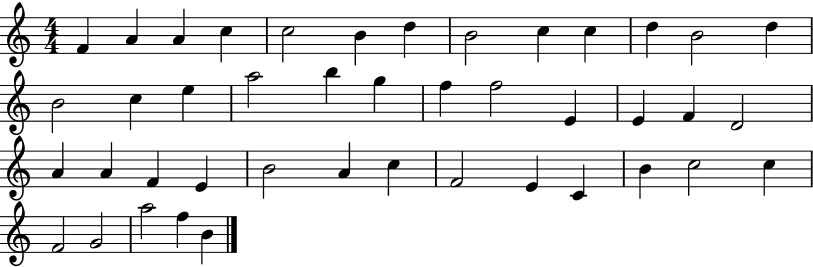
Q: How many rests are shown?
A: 0